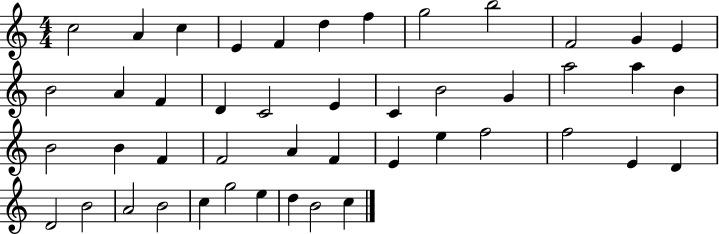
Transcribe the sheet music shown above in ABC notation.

X:1
T:
M:4/4
L:1/8
K:C
c4 A2 c2 | E2 F2 d2 f2 | g4 b4 | F4 G2 E2 |
B4 A2 F2 | D2 C4 E2 | C2 B4 G2 | a4 a2 B2 |
B4 B2 F2 | F4 A2 F2 | E2 e2 f4 | f4 E2 D2 |
D4 B4 | A4 B4 | c2 g4 e2 | d2 B4 c2 |]